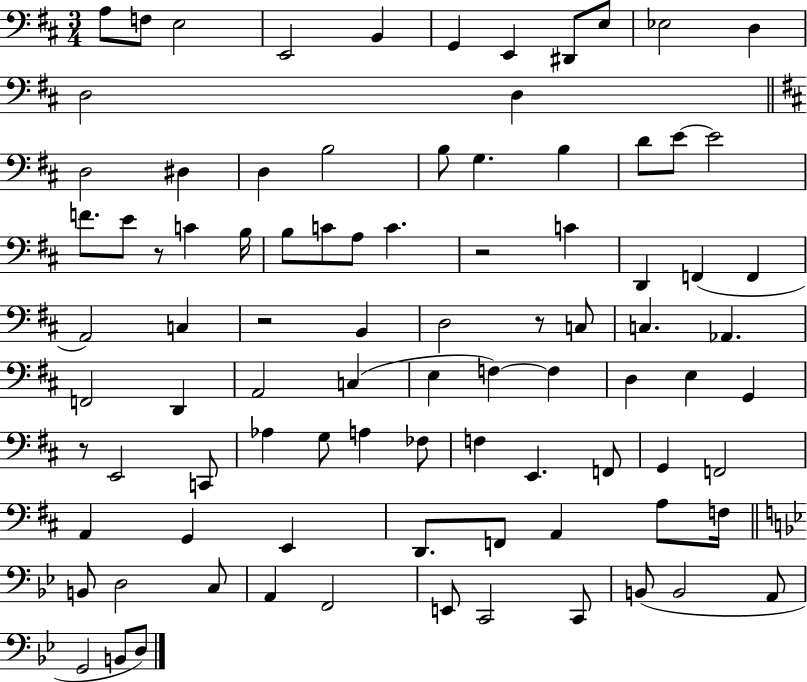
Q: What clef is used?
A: bass